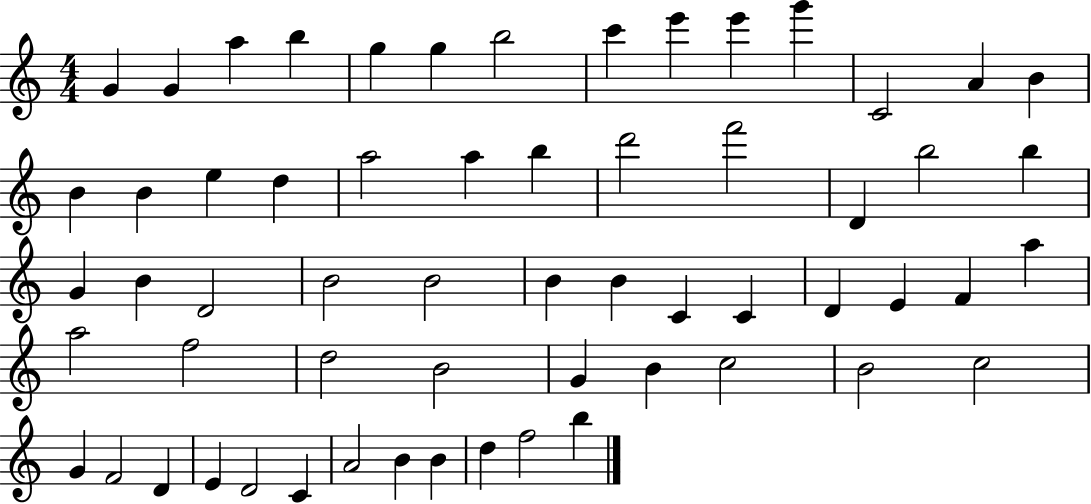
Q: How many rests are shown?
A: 0